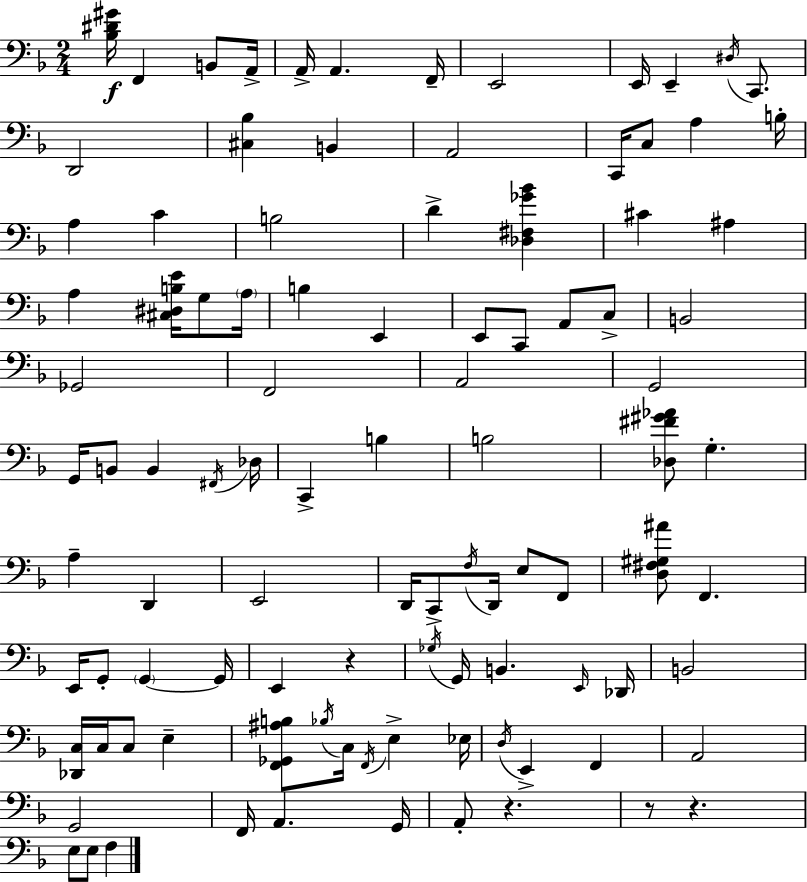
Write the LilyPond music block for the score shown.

{
  \clef bass
  \numericTimeSignature
  \time 2/4
  \key d \minor
  <bes dis' gis'>16\f f,4 b,8 a,16-> | a,16-> a,4. f,16-- | e,2 | e,16 e,4-- \acciaccatura { dis16 } c,8. | \break d,2 | <cis bes>4 b,4 | a,2 | c,16 c8 a4 b16-. | \break a4 c'4 | b2 | d'4-> <des fis ges' bes'>4 | cis'4 ais4 | \break a4 <cis dis b e'>16 g8 \parenthesize a16 | b4 e,4 | e,8 c,8 a,8 c8-> | b,2 | \break ges,2 | f,2 | a,2 | g,2 | \break g,16 b,8 b,4 \acciaccatura { fis,16 } des16 | c,4-> b4 | b2 | <des fis' gis' aes'>8 g4.-. | \break a4-- d,4 | e,2 | d,16 c,8-> \acciaccatura { f16 } d,16 e8 f,8 | <d fis gis ais'>8 f,4. | \break e,16 g,8-. \parenthesize g,4~ g,16 | e,4 r4 | \acciaccatura { ges16 } g,16 b,4. \grace { e,16 } des,16 | b,2 | \break <des, c>16 c16 c8 e4-- | <f, ges, ais b>8 \acciaccatura { bes16 } c16 \acciaccatura { f,16 } e4-> ees16 | \acciaccatura { d16 } e,4-> f,4 | a,2 | \break g,2 | f,16 a,4. g,16 | a,8-. r4. | r8 r4. | \break e8 e8 f4 | \bar "|."
}